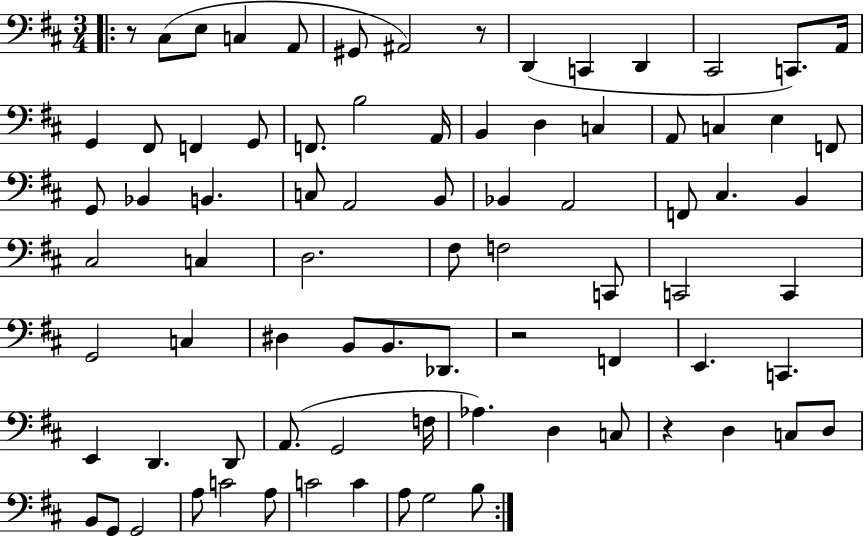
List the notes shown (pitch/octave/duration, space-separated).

R/e C#3/e E3/e C3/q A2/e G#2/e A#2/h R/e D2/q C2/q D2/q C#2/h C2/e. A2/s G2/q F#2/e F2/q G2/e F2/e. B3/h A2/s B2/q D3/q C3/q A2/e C3/q E3/q F2/e G2/e Bb2/q B2/q. C3/e A2/h B2/e Bb2/q A2/h F2/e C#3/q. B2/q C#3/h C3/q D3/h. F#3/e F3/h C2/e C2/h C2/q G2/h C3/q D#3/q B2/e B2/e. Db2/e. R/h F2/q E2/q. C2/q. E2/q D2/q. D2/e A2/e. G2/h F3/s Ab3/q. D3/q C3/e R/q D3/q C3/e D3/e B2/e G2/e G2/h A3/e C4/h A3/e C4/h C4/q A3/e G3/h B3/e